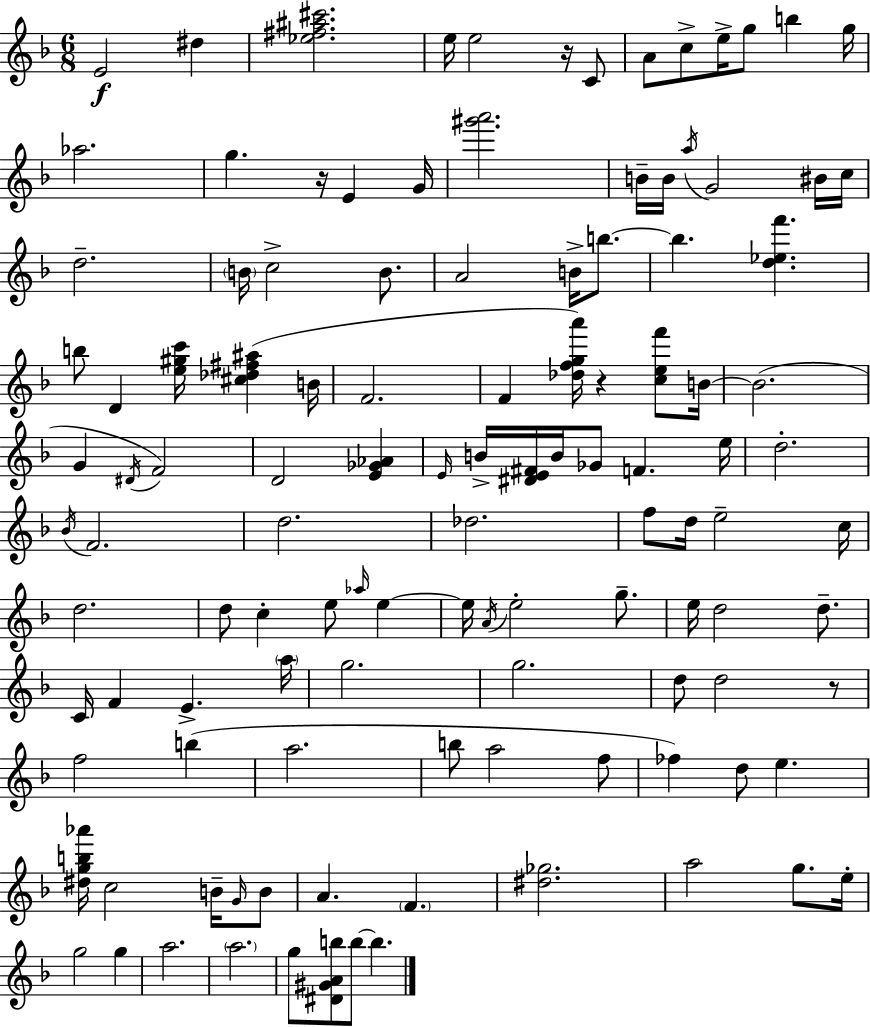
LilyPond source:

{
  \clef treble
  \numericTimeSignature
  \time 6/8
  \key d \minor
  e'2\f dis''4 | <ees'' fis'' ais'' cis'''>2. | e''16 e''2 r16 c'8 | a'8 c''8-> e''16-> g''8 b''4 g''16 | \break aes''2. | g''4. r16 e'4 g'16 | <gis''' a'''>2. | b'16-- b'16 \acciaccatura { a''16 } g'2 bis'16 c''16 | \break d''2.-- | \parenthesize b'16 c''2-> b'8. | a'2 b'16-> b''8.~ | b''4. <d'' ees'' f'''>4. | \break b''8 d'4 <e'' gis'' c'''>16 <cis'' des'' fis'' ais''>4( b'16 | f'2. | f'4 <des'' f'' g'' a'''>16) r4 <c'' e'' f'''>8 b'16~ | b'2.( | \break g'4 \acciaccatura { dis'16 }) f'2 | d'2 <e' ges' aes'>4 | \grace { e'16 } b'16-> <dis' e' fis'>16 b'16 ges'8 f'4. e''16 | d''2.-. | \break \acciaccatura { bes'16 } f'2. | d''2. | des''2. | f''8 d''16 e''2-- c''16 | \break d''2. | d''8 c''4-. e''8 \grace { aes''16 } e''4~ | e''16 \acciaccatura { a'16 } e''2-. g''8.-- | e''16 d''2 d''8.-- | \break c'16 f'4 e'4.-> \parenthesize a''16 | g''2. | g''2. | d''8 d''2 r8 | \break f''2 b''4( | a''2. | b''8 a''2 f''8 | fes''4) d''8 e''4. | \break <dis'' g'' b'' aes'''>16 c''2 b'16-- \grace { g'16 } b'8 | a'4. \parenthesize f'4. | <dis'' ges''>2. | a''2 g''8. e''16-. | \break g''2 g''4 | a''2. | \parenthesize a''2. | g''8 <dis' gis' a' b''>8 b''8~ b''4. | \break \bar "|."
}